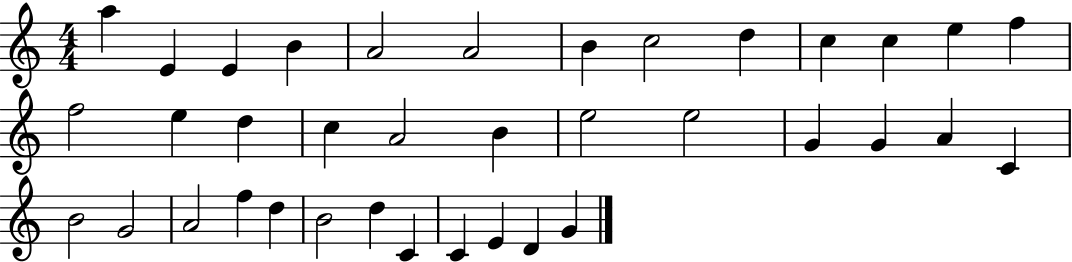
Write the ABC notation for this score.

X:1
T:
M:4/4
L:1/8
K:C
a2 E2 E2 B2 | A4 A4 | B2 c4 d2 | c2 c2 e2 f2 |
f4 e2 d2 | c2 A4 B2 | e4 e4 | G2 G2 A2 C2 |
B4 G4 | A4 f2 d2 | B4 d2 C2 | C2 E2 D2 G2 |]